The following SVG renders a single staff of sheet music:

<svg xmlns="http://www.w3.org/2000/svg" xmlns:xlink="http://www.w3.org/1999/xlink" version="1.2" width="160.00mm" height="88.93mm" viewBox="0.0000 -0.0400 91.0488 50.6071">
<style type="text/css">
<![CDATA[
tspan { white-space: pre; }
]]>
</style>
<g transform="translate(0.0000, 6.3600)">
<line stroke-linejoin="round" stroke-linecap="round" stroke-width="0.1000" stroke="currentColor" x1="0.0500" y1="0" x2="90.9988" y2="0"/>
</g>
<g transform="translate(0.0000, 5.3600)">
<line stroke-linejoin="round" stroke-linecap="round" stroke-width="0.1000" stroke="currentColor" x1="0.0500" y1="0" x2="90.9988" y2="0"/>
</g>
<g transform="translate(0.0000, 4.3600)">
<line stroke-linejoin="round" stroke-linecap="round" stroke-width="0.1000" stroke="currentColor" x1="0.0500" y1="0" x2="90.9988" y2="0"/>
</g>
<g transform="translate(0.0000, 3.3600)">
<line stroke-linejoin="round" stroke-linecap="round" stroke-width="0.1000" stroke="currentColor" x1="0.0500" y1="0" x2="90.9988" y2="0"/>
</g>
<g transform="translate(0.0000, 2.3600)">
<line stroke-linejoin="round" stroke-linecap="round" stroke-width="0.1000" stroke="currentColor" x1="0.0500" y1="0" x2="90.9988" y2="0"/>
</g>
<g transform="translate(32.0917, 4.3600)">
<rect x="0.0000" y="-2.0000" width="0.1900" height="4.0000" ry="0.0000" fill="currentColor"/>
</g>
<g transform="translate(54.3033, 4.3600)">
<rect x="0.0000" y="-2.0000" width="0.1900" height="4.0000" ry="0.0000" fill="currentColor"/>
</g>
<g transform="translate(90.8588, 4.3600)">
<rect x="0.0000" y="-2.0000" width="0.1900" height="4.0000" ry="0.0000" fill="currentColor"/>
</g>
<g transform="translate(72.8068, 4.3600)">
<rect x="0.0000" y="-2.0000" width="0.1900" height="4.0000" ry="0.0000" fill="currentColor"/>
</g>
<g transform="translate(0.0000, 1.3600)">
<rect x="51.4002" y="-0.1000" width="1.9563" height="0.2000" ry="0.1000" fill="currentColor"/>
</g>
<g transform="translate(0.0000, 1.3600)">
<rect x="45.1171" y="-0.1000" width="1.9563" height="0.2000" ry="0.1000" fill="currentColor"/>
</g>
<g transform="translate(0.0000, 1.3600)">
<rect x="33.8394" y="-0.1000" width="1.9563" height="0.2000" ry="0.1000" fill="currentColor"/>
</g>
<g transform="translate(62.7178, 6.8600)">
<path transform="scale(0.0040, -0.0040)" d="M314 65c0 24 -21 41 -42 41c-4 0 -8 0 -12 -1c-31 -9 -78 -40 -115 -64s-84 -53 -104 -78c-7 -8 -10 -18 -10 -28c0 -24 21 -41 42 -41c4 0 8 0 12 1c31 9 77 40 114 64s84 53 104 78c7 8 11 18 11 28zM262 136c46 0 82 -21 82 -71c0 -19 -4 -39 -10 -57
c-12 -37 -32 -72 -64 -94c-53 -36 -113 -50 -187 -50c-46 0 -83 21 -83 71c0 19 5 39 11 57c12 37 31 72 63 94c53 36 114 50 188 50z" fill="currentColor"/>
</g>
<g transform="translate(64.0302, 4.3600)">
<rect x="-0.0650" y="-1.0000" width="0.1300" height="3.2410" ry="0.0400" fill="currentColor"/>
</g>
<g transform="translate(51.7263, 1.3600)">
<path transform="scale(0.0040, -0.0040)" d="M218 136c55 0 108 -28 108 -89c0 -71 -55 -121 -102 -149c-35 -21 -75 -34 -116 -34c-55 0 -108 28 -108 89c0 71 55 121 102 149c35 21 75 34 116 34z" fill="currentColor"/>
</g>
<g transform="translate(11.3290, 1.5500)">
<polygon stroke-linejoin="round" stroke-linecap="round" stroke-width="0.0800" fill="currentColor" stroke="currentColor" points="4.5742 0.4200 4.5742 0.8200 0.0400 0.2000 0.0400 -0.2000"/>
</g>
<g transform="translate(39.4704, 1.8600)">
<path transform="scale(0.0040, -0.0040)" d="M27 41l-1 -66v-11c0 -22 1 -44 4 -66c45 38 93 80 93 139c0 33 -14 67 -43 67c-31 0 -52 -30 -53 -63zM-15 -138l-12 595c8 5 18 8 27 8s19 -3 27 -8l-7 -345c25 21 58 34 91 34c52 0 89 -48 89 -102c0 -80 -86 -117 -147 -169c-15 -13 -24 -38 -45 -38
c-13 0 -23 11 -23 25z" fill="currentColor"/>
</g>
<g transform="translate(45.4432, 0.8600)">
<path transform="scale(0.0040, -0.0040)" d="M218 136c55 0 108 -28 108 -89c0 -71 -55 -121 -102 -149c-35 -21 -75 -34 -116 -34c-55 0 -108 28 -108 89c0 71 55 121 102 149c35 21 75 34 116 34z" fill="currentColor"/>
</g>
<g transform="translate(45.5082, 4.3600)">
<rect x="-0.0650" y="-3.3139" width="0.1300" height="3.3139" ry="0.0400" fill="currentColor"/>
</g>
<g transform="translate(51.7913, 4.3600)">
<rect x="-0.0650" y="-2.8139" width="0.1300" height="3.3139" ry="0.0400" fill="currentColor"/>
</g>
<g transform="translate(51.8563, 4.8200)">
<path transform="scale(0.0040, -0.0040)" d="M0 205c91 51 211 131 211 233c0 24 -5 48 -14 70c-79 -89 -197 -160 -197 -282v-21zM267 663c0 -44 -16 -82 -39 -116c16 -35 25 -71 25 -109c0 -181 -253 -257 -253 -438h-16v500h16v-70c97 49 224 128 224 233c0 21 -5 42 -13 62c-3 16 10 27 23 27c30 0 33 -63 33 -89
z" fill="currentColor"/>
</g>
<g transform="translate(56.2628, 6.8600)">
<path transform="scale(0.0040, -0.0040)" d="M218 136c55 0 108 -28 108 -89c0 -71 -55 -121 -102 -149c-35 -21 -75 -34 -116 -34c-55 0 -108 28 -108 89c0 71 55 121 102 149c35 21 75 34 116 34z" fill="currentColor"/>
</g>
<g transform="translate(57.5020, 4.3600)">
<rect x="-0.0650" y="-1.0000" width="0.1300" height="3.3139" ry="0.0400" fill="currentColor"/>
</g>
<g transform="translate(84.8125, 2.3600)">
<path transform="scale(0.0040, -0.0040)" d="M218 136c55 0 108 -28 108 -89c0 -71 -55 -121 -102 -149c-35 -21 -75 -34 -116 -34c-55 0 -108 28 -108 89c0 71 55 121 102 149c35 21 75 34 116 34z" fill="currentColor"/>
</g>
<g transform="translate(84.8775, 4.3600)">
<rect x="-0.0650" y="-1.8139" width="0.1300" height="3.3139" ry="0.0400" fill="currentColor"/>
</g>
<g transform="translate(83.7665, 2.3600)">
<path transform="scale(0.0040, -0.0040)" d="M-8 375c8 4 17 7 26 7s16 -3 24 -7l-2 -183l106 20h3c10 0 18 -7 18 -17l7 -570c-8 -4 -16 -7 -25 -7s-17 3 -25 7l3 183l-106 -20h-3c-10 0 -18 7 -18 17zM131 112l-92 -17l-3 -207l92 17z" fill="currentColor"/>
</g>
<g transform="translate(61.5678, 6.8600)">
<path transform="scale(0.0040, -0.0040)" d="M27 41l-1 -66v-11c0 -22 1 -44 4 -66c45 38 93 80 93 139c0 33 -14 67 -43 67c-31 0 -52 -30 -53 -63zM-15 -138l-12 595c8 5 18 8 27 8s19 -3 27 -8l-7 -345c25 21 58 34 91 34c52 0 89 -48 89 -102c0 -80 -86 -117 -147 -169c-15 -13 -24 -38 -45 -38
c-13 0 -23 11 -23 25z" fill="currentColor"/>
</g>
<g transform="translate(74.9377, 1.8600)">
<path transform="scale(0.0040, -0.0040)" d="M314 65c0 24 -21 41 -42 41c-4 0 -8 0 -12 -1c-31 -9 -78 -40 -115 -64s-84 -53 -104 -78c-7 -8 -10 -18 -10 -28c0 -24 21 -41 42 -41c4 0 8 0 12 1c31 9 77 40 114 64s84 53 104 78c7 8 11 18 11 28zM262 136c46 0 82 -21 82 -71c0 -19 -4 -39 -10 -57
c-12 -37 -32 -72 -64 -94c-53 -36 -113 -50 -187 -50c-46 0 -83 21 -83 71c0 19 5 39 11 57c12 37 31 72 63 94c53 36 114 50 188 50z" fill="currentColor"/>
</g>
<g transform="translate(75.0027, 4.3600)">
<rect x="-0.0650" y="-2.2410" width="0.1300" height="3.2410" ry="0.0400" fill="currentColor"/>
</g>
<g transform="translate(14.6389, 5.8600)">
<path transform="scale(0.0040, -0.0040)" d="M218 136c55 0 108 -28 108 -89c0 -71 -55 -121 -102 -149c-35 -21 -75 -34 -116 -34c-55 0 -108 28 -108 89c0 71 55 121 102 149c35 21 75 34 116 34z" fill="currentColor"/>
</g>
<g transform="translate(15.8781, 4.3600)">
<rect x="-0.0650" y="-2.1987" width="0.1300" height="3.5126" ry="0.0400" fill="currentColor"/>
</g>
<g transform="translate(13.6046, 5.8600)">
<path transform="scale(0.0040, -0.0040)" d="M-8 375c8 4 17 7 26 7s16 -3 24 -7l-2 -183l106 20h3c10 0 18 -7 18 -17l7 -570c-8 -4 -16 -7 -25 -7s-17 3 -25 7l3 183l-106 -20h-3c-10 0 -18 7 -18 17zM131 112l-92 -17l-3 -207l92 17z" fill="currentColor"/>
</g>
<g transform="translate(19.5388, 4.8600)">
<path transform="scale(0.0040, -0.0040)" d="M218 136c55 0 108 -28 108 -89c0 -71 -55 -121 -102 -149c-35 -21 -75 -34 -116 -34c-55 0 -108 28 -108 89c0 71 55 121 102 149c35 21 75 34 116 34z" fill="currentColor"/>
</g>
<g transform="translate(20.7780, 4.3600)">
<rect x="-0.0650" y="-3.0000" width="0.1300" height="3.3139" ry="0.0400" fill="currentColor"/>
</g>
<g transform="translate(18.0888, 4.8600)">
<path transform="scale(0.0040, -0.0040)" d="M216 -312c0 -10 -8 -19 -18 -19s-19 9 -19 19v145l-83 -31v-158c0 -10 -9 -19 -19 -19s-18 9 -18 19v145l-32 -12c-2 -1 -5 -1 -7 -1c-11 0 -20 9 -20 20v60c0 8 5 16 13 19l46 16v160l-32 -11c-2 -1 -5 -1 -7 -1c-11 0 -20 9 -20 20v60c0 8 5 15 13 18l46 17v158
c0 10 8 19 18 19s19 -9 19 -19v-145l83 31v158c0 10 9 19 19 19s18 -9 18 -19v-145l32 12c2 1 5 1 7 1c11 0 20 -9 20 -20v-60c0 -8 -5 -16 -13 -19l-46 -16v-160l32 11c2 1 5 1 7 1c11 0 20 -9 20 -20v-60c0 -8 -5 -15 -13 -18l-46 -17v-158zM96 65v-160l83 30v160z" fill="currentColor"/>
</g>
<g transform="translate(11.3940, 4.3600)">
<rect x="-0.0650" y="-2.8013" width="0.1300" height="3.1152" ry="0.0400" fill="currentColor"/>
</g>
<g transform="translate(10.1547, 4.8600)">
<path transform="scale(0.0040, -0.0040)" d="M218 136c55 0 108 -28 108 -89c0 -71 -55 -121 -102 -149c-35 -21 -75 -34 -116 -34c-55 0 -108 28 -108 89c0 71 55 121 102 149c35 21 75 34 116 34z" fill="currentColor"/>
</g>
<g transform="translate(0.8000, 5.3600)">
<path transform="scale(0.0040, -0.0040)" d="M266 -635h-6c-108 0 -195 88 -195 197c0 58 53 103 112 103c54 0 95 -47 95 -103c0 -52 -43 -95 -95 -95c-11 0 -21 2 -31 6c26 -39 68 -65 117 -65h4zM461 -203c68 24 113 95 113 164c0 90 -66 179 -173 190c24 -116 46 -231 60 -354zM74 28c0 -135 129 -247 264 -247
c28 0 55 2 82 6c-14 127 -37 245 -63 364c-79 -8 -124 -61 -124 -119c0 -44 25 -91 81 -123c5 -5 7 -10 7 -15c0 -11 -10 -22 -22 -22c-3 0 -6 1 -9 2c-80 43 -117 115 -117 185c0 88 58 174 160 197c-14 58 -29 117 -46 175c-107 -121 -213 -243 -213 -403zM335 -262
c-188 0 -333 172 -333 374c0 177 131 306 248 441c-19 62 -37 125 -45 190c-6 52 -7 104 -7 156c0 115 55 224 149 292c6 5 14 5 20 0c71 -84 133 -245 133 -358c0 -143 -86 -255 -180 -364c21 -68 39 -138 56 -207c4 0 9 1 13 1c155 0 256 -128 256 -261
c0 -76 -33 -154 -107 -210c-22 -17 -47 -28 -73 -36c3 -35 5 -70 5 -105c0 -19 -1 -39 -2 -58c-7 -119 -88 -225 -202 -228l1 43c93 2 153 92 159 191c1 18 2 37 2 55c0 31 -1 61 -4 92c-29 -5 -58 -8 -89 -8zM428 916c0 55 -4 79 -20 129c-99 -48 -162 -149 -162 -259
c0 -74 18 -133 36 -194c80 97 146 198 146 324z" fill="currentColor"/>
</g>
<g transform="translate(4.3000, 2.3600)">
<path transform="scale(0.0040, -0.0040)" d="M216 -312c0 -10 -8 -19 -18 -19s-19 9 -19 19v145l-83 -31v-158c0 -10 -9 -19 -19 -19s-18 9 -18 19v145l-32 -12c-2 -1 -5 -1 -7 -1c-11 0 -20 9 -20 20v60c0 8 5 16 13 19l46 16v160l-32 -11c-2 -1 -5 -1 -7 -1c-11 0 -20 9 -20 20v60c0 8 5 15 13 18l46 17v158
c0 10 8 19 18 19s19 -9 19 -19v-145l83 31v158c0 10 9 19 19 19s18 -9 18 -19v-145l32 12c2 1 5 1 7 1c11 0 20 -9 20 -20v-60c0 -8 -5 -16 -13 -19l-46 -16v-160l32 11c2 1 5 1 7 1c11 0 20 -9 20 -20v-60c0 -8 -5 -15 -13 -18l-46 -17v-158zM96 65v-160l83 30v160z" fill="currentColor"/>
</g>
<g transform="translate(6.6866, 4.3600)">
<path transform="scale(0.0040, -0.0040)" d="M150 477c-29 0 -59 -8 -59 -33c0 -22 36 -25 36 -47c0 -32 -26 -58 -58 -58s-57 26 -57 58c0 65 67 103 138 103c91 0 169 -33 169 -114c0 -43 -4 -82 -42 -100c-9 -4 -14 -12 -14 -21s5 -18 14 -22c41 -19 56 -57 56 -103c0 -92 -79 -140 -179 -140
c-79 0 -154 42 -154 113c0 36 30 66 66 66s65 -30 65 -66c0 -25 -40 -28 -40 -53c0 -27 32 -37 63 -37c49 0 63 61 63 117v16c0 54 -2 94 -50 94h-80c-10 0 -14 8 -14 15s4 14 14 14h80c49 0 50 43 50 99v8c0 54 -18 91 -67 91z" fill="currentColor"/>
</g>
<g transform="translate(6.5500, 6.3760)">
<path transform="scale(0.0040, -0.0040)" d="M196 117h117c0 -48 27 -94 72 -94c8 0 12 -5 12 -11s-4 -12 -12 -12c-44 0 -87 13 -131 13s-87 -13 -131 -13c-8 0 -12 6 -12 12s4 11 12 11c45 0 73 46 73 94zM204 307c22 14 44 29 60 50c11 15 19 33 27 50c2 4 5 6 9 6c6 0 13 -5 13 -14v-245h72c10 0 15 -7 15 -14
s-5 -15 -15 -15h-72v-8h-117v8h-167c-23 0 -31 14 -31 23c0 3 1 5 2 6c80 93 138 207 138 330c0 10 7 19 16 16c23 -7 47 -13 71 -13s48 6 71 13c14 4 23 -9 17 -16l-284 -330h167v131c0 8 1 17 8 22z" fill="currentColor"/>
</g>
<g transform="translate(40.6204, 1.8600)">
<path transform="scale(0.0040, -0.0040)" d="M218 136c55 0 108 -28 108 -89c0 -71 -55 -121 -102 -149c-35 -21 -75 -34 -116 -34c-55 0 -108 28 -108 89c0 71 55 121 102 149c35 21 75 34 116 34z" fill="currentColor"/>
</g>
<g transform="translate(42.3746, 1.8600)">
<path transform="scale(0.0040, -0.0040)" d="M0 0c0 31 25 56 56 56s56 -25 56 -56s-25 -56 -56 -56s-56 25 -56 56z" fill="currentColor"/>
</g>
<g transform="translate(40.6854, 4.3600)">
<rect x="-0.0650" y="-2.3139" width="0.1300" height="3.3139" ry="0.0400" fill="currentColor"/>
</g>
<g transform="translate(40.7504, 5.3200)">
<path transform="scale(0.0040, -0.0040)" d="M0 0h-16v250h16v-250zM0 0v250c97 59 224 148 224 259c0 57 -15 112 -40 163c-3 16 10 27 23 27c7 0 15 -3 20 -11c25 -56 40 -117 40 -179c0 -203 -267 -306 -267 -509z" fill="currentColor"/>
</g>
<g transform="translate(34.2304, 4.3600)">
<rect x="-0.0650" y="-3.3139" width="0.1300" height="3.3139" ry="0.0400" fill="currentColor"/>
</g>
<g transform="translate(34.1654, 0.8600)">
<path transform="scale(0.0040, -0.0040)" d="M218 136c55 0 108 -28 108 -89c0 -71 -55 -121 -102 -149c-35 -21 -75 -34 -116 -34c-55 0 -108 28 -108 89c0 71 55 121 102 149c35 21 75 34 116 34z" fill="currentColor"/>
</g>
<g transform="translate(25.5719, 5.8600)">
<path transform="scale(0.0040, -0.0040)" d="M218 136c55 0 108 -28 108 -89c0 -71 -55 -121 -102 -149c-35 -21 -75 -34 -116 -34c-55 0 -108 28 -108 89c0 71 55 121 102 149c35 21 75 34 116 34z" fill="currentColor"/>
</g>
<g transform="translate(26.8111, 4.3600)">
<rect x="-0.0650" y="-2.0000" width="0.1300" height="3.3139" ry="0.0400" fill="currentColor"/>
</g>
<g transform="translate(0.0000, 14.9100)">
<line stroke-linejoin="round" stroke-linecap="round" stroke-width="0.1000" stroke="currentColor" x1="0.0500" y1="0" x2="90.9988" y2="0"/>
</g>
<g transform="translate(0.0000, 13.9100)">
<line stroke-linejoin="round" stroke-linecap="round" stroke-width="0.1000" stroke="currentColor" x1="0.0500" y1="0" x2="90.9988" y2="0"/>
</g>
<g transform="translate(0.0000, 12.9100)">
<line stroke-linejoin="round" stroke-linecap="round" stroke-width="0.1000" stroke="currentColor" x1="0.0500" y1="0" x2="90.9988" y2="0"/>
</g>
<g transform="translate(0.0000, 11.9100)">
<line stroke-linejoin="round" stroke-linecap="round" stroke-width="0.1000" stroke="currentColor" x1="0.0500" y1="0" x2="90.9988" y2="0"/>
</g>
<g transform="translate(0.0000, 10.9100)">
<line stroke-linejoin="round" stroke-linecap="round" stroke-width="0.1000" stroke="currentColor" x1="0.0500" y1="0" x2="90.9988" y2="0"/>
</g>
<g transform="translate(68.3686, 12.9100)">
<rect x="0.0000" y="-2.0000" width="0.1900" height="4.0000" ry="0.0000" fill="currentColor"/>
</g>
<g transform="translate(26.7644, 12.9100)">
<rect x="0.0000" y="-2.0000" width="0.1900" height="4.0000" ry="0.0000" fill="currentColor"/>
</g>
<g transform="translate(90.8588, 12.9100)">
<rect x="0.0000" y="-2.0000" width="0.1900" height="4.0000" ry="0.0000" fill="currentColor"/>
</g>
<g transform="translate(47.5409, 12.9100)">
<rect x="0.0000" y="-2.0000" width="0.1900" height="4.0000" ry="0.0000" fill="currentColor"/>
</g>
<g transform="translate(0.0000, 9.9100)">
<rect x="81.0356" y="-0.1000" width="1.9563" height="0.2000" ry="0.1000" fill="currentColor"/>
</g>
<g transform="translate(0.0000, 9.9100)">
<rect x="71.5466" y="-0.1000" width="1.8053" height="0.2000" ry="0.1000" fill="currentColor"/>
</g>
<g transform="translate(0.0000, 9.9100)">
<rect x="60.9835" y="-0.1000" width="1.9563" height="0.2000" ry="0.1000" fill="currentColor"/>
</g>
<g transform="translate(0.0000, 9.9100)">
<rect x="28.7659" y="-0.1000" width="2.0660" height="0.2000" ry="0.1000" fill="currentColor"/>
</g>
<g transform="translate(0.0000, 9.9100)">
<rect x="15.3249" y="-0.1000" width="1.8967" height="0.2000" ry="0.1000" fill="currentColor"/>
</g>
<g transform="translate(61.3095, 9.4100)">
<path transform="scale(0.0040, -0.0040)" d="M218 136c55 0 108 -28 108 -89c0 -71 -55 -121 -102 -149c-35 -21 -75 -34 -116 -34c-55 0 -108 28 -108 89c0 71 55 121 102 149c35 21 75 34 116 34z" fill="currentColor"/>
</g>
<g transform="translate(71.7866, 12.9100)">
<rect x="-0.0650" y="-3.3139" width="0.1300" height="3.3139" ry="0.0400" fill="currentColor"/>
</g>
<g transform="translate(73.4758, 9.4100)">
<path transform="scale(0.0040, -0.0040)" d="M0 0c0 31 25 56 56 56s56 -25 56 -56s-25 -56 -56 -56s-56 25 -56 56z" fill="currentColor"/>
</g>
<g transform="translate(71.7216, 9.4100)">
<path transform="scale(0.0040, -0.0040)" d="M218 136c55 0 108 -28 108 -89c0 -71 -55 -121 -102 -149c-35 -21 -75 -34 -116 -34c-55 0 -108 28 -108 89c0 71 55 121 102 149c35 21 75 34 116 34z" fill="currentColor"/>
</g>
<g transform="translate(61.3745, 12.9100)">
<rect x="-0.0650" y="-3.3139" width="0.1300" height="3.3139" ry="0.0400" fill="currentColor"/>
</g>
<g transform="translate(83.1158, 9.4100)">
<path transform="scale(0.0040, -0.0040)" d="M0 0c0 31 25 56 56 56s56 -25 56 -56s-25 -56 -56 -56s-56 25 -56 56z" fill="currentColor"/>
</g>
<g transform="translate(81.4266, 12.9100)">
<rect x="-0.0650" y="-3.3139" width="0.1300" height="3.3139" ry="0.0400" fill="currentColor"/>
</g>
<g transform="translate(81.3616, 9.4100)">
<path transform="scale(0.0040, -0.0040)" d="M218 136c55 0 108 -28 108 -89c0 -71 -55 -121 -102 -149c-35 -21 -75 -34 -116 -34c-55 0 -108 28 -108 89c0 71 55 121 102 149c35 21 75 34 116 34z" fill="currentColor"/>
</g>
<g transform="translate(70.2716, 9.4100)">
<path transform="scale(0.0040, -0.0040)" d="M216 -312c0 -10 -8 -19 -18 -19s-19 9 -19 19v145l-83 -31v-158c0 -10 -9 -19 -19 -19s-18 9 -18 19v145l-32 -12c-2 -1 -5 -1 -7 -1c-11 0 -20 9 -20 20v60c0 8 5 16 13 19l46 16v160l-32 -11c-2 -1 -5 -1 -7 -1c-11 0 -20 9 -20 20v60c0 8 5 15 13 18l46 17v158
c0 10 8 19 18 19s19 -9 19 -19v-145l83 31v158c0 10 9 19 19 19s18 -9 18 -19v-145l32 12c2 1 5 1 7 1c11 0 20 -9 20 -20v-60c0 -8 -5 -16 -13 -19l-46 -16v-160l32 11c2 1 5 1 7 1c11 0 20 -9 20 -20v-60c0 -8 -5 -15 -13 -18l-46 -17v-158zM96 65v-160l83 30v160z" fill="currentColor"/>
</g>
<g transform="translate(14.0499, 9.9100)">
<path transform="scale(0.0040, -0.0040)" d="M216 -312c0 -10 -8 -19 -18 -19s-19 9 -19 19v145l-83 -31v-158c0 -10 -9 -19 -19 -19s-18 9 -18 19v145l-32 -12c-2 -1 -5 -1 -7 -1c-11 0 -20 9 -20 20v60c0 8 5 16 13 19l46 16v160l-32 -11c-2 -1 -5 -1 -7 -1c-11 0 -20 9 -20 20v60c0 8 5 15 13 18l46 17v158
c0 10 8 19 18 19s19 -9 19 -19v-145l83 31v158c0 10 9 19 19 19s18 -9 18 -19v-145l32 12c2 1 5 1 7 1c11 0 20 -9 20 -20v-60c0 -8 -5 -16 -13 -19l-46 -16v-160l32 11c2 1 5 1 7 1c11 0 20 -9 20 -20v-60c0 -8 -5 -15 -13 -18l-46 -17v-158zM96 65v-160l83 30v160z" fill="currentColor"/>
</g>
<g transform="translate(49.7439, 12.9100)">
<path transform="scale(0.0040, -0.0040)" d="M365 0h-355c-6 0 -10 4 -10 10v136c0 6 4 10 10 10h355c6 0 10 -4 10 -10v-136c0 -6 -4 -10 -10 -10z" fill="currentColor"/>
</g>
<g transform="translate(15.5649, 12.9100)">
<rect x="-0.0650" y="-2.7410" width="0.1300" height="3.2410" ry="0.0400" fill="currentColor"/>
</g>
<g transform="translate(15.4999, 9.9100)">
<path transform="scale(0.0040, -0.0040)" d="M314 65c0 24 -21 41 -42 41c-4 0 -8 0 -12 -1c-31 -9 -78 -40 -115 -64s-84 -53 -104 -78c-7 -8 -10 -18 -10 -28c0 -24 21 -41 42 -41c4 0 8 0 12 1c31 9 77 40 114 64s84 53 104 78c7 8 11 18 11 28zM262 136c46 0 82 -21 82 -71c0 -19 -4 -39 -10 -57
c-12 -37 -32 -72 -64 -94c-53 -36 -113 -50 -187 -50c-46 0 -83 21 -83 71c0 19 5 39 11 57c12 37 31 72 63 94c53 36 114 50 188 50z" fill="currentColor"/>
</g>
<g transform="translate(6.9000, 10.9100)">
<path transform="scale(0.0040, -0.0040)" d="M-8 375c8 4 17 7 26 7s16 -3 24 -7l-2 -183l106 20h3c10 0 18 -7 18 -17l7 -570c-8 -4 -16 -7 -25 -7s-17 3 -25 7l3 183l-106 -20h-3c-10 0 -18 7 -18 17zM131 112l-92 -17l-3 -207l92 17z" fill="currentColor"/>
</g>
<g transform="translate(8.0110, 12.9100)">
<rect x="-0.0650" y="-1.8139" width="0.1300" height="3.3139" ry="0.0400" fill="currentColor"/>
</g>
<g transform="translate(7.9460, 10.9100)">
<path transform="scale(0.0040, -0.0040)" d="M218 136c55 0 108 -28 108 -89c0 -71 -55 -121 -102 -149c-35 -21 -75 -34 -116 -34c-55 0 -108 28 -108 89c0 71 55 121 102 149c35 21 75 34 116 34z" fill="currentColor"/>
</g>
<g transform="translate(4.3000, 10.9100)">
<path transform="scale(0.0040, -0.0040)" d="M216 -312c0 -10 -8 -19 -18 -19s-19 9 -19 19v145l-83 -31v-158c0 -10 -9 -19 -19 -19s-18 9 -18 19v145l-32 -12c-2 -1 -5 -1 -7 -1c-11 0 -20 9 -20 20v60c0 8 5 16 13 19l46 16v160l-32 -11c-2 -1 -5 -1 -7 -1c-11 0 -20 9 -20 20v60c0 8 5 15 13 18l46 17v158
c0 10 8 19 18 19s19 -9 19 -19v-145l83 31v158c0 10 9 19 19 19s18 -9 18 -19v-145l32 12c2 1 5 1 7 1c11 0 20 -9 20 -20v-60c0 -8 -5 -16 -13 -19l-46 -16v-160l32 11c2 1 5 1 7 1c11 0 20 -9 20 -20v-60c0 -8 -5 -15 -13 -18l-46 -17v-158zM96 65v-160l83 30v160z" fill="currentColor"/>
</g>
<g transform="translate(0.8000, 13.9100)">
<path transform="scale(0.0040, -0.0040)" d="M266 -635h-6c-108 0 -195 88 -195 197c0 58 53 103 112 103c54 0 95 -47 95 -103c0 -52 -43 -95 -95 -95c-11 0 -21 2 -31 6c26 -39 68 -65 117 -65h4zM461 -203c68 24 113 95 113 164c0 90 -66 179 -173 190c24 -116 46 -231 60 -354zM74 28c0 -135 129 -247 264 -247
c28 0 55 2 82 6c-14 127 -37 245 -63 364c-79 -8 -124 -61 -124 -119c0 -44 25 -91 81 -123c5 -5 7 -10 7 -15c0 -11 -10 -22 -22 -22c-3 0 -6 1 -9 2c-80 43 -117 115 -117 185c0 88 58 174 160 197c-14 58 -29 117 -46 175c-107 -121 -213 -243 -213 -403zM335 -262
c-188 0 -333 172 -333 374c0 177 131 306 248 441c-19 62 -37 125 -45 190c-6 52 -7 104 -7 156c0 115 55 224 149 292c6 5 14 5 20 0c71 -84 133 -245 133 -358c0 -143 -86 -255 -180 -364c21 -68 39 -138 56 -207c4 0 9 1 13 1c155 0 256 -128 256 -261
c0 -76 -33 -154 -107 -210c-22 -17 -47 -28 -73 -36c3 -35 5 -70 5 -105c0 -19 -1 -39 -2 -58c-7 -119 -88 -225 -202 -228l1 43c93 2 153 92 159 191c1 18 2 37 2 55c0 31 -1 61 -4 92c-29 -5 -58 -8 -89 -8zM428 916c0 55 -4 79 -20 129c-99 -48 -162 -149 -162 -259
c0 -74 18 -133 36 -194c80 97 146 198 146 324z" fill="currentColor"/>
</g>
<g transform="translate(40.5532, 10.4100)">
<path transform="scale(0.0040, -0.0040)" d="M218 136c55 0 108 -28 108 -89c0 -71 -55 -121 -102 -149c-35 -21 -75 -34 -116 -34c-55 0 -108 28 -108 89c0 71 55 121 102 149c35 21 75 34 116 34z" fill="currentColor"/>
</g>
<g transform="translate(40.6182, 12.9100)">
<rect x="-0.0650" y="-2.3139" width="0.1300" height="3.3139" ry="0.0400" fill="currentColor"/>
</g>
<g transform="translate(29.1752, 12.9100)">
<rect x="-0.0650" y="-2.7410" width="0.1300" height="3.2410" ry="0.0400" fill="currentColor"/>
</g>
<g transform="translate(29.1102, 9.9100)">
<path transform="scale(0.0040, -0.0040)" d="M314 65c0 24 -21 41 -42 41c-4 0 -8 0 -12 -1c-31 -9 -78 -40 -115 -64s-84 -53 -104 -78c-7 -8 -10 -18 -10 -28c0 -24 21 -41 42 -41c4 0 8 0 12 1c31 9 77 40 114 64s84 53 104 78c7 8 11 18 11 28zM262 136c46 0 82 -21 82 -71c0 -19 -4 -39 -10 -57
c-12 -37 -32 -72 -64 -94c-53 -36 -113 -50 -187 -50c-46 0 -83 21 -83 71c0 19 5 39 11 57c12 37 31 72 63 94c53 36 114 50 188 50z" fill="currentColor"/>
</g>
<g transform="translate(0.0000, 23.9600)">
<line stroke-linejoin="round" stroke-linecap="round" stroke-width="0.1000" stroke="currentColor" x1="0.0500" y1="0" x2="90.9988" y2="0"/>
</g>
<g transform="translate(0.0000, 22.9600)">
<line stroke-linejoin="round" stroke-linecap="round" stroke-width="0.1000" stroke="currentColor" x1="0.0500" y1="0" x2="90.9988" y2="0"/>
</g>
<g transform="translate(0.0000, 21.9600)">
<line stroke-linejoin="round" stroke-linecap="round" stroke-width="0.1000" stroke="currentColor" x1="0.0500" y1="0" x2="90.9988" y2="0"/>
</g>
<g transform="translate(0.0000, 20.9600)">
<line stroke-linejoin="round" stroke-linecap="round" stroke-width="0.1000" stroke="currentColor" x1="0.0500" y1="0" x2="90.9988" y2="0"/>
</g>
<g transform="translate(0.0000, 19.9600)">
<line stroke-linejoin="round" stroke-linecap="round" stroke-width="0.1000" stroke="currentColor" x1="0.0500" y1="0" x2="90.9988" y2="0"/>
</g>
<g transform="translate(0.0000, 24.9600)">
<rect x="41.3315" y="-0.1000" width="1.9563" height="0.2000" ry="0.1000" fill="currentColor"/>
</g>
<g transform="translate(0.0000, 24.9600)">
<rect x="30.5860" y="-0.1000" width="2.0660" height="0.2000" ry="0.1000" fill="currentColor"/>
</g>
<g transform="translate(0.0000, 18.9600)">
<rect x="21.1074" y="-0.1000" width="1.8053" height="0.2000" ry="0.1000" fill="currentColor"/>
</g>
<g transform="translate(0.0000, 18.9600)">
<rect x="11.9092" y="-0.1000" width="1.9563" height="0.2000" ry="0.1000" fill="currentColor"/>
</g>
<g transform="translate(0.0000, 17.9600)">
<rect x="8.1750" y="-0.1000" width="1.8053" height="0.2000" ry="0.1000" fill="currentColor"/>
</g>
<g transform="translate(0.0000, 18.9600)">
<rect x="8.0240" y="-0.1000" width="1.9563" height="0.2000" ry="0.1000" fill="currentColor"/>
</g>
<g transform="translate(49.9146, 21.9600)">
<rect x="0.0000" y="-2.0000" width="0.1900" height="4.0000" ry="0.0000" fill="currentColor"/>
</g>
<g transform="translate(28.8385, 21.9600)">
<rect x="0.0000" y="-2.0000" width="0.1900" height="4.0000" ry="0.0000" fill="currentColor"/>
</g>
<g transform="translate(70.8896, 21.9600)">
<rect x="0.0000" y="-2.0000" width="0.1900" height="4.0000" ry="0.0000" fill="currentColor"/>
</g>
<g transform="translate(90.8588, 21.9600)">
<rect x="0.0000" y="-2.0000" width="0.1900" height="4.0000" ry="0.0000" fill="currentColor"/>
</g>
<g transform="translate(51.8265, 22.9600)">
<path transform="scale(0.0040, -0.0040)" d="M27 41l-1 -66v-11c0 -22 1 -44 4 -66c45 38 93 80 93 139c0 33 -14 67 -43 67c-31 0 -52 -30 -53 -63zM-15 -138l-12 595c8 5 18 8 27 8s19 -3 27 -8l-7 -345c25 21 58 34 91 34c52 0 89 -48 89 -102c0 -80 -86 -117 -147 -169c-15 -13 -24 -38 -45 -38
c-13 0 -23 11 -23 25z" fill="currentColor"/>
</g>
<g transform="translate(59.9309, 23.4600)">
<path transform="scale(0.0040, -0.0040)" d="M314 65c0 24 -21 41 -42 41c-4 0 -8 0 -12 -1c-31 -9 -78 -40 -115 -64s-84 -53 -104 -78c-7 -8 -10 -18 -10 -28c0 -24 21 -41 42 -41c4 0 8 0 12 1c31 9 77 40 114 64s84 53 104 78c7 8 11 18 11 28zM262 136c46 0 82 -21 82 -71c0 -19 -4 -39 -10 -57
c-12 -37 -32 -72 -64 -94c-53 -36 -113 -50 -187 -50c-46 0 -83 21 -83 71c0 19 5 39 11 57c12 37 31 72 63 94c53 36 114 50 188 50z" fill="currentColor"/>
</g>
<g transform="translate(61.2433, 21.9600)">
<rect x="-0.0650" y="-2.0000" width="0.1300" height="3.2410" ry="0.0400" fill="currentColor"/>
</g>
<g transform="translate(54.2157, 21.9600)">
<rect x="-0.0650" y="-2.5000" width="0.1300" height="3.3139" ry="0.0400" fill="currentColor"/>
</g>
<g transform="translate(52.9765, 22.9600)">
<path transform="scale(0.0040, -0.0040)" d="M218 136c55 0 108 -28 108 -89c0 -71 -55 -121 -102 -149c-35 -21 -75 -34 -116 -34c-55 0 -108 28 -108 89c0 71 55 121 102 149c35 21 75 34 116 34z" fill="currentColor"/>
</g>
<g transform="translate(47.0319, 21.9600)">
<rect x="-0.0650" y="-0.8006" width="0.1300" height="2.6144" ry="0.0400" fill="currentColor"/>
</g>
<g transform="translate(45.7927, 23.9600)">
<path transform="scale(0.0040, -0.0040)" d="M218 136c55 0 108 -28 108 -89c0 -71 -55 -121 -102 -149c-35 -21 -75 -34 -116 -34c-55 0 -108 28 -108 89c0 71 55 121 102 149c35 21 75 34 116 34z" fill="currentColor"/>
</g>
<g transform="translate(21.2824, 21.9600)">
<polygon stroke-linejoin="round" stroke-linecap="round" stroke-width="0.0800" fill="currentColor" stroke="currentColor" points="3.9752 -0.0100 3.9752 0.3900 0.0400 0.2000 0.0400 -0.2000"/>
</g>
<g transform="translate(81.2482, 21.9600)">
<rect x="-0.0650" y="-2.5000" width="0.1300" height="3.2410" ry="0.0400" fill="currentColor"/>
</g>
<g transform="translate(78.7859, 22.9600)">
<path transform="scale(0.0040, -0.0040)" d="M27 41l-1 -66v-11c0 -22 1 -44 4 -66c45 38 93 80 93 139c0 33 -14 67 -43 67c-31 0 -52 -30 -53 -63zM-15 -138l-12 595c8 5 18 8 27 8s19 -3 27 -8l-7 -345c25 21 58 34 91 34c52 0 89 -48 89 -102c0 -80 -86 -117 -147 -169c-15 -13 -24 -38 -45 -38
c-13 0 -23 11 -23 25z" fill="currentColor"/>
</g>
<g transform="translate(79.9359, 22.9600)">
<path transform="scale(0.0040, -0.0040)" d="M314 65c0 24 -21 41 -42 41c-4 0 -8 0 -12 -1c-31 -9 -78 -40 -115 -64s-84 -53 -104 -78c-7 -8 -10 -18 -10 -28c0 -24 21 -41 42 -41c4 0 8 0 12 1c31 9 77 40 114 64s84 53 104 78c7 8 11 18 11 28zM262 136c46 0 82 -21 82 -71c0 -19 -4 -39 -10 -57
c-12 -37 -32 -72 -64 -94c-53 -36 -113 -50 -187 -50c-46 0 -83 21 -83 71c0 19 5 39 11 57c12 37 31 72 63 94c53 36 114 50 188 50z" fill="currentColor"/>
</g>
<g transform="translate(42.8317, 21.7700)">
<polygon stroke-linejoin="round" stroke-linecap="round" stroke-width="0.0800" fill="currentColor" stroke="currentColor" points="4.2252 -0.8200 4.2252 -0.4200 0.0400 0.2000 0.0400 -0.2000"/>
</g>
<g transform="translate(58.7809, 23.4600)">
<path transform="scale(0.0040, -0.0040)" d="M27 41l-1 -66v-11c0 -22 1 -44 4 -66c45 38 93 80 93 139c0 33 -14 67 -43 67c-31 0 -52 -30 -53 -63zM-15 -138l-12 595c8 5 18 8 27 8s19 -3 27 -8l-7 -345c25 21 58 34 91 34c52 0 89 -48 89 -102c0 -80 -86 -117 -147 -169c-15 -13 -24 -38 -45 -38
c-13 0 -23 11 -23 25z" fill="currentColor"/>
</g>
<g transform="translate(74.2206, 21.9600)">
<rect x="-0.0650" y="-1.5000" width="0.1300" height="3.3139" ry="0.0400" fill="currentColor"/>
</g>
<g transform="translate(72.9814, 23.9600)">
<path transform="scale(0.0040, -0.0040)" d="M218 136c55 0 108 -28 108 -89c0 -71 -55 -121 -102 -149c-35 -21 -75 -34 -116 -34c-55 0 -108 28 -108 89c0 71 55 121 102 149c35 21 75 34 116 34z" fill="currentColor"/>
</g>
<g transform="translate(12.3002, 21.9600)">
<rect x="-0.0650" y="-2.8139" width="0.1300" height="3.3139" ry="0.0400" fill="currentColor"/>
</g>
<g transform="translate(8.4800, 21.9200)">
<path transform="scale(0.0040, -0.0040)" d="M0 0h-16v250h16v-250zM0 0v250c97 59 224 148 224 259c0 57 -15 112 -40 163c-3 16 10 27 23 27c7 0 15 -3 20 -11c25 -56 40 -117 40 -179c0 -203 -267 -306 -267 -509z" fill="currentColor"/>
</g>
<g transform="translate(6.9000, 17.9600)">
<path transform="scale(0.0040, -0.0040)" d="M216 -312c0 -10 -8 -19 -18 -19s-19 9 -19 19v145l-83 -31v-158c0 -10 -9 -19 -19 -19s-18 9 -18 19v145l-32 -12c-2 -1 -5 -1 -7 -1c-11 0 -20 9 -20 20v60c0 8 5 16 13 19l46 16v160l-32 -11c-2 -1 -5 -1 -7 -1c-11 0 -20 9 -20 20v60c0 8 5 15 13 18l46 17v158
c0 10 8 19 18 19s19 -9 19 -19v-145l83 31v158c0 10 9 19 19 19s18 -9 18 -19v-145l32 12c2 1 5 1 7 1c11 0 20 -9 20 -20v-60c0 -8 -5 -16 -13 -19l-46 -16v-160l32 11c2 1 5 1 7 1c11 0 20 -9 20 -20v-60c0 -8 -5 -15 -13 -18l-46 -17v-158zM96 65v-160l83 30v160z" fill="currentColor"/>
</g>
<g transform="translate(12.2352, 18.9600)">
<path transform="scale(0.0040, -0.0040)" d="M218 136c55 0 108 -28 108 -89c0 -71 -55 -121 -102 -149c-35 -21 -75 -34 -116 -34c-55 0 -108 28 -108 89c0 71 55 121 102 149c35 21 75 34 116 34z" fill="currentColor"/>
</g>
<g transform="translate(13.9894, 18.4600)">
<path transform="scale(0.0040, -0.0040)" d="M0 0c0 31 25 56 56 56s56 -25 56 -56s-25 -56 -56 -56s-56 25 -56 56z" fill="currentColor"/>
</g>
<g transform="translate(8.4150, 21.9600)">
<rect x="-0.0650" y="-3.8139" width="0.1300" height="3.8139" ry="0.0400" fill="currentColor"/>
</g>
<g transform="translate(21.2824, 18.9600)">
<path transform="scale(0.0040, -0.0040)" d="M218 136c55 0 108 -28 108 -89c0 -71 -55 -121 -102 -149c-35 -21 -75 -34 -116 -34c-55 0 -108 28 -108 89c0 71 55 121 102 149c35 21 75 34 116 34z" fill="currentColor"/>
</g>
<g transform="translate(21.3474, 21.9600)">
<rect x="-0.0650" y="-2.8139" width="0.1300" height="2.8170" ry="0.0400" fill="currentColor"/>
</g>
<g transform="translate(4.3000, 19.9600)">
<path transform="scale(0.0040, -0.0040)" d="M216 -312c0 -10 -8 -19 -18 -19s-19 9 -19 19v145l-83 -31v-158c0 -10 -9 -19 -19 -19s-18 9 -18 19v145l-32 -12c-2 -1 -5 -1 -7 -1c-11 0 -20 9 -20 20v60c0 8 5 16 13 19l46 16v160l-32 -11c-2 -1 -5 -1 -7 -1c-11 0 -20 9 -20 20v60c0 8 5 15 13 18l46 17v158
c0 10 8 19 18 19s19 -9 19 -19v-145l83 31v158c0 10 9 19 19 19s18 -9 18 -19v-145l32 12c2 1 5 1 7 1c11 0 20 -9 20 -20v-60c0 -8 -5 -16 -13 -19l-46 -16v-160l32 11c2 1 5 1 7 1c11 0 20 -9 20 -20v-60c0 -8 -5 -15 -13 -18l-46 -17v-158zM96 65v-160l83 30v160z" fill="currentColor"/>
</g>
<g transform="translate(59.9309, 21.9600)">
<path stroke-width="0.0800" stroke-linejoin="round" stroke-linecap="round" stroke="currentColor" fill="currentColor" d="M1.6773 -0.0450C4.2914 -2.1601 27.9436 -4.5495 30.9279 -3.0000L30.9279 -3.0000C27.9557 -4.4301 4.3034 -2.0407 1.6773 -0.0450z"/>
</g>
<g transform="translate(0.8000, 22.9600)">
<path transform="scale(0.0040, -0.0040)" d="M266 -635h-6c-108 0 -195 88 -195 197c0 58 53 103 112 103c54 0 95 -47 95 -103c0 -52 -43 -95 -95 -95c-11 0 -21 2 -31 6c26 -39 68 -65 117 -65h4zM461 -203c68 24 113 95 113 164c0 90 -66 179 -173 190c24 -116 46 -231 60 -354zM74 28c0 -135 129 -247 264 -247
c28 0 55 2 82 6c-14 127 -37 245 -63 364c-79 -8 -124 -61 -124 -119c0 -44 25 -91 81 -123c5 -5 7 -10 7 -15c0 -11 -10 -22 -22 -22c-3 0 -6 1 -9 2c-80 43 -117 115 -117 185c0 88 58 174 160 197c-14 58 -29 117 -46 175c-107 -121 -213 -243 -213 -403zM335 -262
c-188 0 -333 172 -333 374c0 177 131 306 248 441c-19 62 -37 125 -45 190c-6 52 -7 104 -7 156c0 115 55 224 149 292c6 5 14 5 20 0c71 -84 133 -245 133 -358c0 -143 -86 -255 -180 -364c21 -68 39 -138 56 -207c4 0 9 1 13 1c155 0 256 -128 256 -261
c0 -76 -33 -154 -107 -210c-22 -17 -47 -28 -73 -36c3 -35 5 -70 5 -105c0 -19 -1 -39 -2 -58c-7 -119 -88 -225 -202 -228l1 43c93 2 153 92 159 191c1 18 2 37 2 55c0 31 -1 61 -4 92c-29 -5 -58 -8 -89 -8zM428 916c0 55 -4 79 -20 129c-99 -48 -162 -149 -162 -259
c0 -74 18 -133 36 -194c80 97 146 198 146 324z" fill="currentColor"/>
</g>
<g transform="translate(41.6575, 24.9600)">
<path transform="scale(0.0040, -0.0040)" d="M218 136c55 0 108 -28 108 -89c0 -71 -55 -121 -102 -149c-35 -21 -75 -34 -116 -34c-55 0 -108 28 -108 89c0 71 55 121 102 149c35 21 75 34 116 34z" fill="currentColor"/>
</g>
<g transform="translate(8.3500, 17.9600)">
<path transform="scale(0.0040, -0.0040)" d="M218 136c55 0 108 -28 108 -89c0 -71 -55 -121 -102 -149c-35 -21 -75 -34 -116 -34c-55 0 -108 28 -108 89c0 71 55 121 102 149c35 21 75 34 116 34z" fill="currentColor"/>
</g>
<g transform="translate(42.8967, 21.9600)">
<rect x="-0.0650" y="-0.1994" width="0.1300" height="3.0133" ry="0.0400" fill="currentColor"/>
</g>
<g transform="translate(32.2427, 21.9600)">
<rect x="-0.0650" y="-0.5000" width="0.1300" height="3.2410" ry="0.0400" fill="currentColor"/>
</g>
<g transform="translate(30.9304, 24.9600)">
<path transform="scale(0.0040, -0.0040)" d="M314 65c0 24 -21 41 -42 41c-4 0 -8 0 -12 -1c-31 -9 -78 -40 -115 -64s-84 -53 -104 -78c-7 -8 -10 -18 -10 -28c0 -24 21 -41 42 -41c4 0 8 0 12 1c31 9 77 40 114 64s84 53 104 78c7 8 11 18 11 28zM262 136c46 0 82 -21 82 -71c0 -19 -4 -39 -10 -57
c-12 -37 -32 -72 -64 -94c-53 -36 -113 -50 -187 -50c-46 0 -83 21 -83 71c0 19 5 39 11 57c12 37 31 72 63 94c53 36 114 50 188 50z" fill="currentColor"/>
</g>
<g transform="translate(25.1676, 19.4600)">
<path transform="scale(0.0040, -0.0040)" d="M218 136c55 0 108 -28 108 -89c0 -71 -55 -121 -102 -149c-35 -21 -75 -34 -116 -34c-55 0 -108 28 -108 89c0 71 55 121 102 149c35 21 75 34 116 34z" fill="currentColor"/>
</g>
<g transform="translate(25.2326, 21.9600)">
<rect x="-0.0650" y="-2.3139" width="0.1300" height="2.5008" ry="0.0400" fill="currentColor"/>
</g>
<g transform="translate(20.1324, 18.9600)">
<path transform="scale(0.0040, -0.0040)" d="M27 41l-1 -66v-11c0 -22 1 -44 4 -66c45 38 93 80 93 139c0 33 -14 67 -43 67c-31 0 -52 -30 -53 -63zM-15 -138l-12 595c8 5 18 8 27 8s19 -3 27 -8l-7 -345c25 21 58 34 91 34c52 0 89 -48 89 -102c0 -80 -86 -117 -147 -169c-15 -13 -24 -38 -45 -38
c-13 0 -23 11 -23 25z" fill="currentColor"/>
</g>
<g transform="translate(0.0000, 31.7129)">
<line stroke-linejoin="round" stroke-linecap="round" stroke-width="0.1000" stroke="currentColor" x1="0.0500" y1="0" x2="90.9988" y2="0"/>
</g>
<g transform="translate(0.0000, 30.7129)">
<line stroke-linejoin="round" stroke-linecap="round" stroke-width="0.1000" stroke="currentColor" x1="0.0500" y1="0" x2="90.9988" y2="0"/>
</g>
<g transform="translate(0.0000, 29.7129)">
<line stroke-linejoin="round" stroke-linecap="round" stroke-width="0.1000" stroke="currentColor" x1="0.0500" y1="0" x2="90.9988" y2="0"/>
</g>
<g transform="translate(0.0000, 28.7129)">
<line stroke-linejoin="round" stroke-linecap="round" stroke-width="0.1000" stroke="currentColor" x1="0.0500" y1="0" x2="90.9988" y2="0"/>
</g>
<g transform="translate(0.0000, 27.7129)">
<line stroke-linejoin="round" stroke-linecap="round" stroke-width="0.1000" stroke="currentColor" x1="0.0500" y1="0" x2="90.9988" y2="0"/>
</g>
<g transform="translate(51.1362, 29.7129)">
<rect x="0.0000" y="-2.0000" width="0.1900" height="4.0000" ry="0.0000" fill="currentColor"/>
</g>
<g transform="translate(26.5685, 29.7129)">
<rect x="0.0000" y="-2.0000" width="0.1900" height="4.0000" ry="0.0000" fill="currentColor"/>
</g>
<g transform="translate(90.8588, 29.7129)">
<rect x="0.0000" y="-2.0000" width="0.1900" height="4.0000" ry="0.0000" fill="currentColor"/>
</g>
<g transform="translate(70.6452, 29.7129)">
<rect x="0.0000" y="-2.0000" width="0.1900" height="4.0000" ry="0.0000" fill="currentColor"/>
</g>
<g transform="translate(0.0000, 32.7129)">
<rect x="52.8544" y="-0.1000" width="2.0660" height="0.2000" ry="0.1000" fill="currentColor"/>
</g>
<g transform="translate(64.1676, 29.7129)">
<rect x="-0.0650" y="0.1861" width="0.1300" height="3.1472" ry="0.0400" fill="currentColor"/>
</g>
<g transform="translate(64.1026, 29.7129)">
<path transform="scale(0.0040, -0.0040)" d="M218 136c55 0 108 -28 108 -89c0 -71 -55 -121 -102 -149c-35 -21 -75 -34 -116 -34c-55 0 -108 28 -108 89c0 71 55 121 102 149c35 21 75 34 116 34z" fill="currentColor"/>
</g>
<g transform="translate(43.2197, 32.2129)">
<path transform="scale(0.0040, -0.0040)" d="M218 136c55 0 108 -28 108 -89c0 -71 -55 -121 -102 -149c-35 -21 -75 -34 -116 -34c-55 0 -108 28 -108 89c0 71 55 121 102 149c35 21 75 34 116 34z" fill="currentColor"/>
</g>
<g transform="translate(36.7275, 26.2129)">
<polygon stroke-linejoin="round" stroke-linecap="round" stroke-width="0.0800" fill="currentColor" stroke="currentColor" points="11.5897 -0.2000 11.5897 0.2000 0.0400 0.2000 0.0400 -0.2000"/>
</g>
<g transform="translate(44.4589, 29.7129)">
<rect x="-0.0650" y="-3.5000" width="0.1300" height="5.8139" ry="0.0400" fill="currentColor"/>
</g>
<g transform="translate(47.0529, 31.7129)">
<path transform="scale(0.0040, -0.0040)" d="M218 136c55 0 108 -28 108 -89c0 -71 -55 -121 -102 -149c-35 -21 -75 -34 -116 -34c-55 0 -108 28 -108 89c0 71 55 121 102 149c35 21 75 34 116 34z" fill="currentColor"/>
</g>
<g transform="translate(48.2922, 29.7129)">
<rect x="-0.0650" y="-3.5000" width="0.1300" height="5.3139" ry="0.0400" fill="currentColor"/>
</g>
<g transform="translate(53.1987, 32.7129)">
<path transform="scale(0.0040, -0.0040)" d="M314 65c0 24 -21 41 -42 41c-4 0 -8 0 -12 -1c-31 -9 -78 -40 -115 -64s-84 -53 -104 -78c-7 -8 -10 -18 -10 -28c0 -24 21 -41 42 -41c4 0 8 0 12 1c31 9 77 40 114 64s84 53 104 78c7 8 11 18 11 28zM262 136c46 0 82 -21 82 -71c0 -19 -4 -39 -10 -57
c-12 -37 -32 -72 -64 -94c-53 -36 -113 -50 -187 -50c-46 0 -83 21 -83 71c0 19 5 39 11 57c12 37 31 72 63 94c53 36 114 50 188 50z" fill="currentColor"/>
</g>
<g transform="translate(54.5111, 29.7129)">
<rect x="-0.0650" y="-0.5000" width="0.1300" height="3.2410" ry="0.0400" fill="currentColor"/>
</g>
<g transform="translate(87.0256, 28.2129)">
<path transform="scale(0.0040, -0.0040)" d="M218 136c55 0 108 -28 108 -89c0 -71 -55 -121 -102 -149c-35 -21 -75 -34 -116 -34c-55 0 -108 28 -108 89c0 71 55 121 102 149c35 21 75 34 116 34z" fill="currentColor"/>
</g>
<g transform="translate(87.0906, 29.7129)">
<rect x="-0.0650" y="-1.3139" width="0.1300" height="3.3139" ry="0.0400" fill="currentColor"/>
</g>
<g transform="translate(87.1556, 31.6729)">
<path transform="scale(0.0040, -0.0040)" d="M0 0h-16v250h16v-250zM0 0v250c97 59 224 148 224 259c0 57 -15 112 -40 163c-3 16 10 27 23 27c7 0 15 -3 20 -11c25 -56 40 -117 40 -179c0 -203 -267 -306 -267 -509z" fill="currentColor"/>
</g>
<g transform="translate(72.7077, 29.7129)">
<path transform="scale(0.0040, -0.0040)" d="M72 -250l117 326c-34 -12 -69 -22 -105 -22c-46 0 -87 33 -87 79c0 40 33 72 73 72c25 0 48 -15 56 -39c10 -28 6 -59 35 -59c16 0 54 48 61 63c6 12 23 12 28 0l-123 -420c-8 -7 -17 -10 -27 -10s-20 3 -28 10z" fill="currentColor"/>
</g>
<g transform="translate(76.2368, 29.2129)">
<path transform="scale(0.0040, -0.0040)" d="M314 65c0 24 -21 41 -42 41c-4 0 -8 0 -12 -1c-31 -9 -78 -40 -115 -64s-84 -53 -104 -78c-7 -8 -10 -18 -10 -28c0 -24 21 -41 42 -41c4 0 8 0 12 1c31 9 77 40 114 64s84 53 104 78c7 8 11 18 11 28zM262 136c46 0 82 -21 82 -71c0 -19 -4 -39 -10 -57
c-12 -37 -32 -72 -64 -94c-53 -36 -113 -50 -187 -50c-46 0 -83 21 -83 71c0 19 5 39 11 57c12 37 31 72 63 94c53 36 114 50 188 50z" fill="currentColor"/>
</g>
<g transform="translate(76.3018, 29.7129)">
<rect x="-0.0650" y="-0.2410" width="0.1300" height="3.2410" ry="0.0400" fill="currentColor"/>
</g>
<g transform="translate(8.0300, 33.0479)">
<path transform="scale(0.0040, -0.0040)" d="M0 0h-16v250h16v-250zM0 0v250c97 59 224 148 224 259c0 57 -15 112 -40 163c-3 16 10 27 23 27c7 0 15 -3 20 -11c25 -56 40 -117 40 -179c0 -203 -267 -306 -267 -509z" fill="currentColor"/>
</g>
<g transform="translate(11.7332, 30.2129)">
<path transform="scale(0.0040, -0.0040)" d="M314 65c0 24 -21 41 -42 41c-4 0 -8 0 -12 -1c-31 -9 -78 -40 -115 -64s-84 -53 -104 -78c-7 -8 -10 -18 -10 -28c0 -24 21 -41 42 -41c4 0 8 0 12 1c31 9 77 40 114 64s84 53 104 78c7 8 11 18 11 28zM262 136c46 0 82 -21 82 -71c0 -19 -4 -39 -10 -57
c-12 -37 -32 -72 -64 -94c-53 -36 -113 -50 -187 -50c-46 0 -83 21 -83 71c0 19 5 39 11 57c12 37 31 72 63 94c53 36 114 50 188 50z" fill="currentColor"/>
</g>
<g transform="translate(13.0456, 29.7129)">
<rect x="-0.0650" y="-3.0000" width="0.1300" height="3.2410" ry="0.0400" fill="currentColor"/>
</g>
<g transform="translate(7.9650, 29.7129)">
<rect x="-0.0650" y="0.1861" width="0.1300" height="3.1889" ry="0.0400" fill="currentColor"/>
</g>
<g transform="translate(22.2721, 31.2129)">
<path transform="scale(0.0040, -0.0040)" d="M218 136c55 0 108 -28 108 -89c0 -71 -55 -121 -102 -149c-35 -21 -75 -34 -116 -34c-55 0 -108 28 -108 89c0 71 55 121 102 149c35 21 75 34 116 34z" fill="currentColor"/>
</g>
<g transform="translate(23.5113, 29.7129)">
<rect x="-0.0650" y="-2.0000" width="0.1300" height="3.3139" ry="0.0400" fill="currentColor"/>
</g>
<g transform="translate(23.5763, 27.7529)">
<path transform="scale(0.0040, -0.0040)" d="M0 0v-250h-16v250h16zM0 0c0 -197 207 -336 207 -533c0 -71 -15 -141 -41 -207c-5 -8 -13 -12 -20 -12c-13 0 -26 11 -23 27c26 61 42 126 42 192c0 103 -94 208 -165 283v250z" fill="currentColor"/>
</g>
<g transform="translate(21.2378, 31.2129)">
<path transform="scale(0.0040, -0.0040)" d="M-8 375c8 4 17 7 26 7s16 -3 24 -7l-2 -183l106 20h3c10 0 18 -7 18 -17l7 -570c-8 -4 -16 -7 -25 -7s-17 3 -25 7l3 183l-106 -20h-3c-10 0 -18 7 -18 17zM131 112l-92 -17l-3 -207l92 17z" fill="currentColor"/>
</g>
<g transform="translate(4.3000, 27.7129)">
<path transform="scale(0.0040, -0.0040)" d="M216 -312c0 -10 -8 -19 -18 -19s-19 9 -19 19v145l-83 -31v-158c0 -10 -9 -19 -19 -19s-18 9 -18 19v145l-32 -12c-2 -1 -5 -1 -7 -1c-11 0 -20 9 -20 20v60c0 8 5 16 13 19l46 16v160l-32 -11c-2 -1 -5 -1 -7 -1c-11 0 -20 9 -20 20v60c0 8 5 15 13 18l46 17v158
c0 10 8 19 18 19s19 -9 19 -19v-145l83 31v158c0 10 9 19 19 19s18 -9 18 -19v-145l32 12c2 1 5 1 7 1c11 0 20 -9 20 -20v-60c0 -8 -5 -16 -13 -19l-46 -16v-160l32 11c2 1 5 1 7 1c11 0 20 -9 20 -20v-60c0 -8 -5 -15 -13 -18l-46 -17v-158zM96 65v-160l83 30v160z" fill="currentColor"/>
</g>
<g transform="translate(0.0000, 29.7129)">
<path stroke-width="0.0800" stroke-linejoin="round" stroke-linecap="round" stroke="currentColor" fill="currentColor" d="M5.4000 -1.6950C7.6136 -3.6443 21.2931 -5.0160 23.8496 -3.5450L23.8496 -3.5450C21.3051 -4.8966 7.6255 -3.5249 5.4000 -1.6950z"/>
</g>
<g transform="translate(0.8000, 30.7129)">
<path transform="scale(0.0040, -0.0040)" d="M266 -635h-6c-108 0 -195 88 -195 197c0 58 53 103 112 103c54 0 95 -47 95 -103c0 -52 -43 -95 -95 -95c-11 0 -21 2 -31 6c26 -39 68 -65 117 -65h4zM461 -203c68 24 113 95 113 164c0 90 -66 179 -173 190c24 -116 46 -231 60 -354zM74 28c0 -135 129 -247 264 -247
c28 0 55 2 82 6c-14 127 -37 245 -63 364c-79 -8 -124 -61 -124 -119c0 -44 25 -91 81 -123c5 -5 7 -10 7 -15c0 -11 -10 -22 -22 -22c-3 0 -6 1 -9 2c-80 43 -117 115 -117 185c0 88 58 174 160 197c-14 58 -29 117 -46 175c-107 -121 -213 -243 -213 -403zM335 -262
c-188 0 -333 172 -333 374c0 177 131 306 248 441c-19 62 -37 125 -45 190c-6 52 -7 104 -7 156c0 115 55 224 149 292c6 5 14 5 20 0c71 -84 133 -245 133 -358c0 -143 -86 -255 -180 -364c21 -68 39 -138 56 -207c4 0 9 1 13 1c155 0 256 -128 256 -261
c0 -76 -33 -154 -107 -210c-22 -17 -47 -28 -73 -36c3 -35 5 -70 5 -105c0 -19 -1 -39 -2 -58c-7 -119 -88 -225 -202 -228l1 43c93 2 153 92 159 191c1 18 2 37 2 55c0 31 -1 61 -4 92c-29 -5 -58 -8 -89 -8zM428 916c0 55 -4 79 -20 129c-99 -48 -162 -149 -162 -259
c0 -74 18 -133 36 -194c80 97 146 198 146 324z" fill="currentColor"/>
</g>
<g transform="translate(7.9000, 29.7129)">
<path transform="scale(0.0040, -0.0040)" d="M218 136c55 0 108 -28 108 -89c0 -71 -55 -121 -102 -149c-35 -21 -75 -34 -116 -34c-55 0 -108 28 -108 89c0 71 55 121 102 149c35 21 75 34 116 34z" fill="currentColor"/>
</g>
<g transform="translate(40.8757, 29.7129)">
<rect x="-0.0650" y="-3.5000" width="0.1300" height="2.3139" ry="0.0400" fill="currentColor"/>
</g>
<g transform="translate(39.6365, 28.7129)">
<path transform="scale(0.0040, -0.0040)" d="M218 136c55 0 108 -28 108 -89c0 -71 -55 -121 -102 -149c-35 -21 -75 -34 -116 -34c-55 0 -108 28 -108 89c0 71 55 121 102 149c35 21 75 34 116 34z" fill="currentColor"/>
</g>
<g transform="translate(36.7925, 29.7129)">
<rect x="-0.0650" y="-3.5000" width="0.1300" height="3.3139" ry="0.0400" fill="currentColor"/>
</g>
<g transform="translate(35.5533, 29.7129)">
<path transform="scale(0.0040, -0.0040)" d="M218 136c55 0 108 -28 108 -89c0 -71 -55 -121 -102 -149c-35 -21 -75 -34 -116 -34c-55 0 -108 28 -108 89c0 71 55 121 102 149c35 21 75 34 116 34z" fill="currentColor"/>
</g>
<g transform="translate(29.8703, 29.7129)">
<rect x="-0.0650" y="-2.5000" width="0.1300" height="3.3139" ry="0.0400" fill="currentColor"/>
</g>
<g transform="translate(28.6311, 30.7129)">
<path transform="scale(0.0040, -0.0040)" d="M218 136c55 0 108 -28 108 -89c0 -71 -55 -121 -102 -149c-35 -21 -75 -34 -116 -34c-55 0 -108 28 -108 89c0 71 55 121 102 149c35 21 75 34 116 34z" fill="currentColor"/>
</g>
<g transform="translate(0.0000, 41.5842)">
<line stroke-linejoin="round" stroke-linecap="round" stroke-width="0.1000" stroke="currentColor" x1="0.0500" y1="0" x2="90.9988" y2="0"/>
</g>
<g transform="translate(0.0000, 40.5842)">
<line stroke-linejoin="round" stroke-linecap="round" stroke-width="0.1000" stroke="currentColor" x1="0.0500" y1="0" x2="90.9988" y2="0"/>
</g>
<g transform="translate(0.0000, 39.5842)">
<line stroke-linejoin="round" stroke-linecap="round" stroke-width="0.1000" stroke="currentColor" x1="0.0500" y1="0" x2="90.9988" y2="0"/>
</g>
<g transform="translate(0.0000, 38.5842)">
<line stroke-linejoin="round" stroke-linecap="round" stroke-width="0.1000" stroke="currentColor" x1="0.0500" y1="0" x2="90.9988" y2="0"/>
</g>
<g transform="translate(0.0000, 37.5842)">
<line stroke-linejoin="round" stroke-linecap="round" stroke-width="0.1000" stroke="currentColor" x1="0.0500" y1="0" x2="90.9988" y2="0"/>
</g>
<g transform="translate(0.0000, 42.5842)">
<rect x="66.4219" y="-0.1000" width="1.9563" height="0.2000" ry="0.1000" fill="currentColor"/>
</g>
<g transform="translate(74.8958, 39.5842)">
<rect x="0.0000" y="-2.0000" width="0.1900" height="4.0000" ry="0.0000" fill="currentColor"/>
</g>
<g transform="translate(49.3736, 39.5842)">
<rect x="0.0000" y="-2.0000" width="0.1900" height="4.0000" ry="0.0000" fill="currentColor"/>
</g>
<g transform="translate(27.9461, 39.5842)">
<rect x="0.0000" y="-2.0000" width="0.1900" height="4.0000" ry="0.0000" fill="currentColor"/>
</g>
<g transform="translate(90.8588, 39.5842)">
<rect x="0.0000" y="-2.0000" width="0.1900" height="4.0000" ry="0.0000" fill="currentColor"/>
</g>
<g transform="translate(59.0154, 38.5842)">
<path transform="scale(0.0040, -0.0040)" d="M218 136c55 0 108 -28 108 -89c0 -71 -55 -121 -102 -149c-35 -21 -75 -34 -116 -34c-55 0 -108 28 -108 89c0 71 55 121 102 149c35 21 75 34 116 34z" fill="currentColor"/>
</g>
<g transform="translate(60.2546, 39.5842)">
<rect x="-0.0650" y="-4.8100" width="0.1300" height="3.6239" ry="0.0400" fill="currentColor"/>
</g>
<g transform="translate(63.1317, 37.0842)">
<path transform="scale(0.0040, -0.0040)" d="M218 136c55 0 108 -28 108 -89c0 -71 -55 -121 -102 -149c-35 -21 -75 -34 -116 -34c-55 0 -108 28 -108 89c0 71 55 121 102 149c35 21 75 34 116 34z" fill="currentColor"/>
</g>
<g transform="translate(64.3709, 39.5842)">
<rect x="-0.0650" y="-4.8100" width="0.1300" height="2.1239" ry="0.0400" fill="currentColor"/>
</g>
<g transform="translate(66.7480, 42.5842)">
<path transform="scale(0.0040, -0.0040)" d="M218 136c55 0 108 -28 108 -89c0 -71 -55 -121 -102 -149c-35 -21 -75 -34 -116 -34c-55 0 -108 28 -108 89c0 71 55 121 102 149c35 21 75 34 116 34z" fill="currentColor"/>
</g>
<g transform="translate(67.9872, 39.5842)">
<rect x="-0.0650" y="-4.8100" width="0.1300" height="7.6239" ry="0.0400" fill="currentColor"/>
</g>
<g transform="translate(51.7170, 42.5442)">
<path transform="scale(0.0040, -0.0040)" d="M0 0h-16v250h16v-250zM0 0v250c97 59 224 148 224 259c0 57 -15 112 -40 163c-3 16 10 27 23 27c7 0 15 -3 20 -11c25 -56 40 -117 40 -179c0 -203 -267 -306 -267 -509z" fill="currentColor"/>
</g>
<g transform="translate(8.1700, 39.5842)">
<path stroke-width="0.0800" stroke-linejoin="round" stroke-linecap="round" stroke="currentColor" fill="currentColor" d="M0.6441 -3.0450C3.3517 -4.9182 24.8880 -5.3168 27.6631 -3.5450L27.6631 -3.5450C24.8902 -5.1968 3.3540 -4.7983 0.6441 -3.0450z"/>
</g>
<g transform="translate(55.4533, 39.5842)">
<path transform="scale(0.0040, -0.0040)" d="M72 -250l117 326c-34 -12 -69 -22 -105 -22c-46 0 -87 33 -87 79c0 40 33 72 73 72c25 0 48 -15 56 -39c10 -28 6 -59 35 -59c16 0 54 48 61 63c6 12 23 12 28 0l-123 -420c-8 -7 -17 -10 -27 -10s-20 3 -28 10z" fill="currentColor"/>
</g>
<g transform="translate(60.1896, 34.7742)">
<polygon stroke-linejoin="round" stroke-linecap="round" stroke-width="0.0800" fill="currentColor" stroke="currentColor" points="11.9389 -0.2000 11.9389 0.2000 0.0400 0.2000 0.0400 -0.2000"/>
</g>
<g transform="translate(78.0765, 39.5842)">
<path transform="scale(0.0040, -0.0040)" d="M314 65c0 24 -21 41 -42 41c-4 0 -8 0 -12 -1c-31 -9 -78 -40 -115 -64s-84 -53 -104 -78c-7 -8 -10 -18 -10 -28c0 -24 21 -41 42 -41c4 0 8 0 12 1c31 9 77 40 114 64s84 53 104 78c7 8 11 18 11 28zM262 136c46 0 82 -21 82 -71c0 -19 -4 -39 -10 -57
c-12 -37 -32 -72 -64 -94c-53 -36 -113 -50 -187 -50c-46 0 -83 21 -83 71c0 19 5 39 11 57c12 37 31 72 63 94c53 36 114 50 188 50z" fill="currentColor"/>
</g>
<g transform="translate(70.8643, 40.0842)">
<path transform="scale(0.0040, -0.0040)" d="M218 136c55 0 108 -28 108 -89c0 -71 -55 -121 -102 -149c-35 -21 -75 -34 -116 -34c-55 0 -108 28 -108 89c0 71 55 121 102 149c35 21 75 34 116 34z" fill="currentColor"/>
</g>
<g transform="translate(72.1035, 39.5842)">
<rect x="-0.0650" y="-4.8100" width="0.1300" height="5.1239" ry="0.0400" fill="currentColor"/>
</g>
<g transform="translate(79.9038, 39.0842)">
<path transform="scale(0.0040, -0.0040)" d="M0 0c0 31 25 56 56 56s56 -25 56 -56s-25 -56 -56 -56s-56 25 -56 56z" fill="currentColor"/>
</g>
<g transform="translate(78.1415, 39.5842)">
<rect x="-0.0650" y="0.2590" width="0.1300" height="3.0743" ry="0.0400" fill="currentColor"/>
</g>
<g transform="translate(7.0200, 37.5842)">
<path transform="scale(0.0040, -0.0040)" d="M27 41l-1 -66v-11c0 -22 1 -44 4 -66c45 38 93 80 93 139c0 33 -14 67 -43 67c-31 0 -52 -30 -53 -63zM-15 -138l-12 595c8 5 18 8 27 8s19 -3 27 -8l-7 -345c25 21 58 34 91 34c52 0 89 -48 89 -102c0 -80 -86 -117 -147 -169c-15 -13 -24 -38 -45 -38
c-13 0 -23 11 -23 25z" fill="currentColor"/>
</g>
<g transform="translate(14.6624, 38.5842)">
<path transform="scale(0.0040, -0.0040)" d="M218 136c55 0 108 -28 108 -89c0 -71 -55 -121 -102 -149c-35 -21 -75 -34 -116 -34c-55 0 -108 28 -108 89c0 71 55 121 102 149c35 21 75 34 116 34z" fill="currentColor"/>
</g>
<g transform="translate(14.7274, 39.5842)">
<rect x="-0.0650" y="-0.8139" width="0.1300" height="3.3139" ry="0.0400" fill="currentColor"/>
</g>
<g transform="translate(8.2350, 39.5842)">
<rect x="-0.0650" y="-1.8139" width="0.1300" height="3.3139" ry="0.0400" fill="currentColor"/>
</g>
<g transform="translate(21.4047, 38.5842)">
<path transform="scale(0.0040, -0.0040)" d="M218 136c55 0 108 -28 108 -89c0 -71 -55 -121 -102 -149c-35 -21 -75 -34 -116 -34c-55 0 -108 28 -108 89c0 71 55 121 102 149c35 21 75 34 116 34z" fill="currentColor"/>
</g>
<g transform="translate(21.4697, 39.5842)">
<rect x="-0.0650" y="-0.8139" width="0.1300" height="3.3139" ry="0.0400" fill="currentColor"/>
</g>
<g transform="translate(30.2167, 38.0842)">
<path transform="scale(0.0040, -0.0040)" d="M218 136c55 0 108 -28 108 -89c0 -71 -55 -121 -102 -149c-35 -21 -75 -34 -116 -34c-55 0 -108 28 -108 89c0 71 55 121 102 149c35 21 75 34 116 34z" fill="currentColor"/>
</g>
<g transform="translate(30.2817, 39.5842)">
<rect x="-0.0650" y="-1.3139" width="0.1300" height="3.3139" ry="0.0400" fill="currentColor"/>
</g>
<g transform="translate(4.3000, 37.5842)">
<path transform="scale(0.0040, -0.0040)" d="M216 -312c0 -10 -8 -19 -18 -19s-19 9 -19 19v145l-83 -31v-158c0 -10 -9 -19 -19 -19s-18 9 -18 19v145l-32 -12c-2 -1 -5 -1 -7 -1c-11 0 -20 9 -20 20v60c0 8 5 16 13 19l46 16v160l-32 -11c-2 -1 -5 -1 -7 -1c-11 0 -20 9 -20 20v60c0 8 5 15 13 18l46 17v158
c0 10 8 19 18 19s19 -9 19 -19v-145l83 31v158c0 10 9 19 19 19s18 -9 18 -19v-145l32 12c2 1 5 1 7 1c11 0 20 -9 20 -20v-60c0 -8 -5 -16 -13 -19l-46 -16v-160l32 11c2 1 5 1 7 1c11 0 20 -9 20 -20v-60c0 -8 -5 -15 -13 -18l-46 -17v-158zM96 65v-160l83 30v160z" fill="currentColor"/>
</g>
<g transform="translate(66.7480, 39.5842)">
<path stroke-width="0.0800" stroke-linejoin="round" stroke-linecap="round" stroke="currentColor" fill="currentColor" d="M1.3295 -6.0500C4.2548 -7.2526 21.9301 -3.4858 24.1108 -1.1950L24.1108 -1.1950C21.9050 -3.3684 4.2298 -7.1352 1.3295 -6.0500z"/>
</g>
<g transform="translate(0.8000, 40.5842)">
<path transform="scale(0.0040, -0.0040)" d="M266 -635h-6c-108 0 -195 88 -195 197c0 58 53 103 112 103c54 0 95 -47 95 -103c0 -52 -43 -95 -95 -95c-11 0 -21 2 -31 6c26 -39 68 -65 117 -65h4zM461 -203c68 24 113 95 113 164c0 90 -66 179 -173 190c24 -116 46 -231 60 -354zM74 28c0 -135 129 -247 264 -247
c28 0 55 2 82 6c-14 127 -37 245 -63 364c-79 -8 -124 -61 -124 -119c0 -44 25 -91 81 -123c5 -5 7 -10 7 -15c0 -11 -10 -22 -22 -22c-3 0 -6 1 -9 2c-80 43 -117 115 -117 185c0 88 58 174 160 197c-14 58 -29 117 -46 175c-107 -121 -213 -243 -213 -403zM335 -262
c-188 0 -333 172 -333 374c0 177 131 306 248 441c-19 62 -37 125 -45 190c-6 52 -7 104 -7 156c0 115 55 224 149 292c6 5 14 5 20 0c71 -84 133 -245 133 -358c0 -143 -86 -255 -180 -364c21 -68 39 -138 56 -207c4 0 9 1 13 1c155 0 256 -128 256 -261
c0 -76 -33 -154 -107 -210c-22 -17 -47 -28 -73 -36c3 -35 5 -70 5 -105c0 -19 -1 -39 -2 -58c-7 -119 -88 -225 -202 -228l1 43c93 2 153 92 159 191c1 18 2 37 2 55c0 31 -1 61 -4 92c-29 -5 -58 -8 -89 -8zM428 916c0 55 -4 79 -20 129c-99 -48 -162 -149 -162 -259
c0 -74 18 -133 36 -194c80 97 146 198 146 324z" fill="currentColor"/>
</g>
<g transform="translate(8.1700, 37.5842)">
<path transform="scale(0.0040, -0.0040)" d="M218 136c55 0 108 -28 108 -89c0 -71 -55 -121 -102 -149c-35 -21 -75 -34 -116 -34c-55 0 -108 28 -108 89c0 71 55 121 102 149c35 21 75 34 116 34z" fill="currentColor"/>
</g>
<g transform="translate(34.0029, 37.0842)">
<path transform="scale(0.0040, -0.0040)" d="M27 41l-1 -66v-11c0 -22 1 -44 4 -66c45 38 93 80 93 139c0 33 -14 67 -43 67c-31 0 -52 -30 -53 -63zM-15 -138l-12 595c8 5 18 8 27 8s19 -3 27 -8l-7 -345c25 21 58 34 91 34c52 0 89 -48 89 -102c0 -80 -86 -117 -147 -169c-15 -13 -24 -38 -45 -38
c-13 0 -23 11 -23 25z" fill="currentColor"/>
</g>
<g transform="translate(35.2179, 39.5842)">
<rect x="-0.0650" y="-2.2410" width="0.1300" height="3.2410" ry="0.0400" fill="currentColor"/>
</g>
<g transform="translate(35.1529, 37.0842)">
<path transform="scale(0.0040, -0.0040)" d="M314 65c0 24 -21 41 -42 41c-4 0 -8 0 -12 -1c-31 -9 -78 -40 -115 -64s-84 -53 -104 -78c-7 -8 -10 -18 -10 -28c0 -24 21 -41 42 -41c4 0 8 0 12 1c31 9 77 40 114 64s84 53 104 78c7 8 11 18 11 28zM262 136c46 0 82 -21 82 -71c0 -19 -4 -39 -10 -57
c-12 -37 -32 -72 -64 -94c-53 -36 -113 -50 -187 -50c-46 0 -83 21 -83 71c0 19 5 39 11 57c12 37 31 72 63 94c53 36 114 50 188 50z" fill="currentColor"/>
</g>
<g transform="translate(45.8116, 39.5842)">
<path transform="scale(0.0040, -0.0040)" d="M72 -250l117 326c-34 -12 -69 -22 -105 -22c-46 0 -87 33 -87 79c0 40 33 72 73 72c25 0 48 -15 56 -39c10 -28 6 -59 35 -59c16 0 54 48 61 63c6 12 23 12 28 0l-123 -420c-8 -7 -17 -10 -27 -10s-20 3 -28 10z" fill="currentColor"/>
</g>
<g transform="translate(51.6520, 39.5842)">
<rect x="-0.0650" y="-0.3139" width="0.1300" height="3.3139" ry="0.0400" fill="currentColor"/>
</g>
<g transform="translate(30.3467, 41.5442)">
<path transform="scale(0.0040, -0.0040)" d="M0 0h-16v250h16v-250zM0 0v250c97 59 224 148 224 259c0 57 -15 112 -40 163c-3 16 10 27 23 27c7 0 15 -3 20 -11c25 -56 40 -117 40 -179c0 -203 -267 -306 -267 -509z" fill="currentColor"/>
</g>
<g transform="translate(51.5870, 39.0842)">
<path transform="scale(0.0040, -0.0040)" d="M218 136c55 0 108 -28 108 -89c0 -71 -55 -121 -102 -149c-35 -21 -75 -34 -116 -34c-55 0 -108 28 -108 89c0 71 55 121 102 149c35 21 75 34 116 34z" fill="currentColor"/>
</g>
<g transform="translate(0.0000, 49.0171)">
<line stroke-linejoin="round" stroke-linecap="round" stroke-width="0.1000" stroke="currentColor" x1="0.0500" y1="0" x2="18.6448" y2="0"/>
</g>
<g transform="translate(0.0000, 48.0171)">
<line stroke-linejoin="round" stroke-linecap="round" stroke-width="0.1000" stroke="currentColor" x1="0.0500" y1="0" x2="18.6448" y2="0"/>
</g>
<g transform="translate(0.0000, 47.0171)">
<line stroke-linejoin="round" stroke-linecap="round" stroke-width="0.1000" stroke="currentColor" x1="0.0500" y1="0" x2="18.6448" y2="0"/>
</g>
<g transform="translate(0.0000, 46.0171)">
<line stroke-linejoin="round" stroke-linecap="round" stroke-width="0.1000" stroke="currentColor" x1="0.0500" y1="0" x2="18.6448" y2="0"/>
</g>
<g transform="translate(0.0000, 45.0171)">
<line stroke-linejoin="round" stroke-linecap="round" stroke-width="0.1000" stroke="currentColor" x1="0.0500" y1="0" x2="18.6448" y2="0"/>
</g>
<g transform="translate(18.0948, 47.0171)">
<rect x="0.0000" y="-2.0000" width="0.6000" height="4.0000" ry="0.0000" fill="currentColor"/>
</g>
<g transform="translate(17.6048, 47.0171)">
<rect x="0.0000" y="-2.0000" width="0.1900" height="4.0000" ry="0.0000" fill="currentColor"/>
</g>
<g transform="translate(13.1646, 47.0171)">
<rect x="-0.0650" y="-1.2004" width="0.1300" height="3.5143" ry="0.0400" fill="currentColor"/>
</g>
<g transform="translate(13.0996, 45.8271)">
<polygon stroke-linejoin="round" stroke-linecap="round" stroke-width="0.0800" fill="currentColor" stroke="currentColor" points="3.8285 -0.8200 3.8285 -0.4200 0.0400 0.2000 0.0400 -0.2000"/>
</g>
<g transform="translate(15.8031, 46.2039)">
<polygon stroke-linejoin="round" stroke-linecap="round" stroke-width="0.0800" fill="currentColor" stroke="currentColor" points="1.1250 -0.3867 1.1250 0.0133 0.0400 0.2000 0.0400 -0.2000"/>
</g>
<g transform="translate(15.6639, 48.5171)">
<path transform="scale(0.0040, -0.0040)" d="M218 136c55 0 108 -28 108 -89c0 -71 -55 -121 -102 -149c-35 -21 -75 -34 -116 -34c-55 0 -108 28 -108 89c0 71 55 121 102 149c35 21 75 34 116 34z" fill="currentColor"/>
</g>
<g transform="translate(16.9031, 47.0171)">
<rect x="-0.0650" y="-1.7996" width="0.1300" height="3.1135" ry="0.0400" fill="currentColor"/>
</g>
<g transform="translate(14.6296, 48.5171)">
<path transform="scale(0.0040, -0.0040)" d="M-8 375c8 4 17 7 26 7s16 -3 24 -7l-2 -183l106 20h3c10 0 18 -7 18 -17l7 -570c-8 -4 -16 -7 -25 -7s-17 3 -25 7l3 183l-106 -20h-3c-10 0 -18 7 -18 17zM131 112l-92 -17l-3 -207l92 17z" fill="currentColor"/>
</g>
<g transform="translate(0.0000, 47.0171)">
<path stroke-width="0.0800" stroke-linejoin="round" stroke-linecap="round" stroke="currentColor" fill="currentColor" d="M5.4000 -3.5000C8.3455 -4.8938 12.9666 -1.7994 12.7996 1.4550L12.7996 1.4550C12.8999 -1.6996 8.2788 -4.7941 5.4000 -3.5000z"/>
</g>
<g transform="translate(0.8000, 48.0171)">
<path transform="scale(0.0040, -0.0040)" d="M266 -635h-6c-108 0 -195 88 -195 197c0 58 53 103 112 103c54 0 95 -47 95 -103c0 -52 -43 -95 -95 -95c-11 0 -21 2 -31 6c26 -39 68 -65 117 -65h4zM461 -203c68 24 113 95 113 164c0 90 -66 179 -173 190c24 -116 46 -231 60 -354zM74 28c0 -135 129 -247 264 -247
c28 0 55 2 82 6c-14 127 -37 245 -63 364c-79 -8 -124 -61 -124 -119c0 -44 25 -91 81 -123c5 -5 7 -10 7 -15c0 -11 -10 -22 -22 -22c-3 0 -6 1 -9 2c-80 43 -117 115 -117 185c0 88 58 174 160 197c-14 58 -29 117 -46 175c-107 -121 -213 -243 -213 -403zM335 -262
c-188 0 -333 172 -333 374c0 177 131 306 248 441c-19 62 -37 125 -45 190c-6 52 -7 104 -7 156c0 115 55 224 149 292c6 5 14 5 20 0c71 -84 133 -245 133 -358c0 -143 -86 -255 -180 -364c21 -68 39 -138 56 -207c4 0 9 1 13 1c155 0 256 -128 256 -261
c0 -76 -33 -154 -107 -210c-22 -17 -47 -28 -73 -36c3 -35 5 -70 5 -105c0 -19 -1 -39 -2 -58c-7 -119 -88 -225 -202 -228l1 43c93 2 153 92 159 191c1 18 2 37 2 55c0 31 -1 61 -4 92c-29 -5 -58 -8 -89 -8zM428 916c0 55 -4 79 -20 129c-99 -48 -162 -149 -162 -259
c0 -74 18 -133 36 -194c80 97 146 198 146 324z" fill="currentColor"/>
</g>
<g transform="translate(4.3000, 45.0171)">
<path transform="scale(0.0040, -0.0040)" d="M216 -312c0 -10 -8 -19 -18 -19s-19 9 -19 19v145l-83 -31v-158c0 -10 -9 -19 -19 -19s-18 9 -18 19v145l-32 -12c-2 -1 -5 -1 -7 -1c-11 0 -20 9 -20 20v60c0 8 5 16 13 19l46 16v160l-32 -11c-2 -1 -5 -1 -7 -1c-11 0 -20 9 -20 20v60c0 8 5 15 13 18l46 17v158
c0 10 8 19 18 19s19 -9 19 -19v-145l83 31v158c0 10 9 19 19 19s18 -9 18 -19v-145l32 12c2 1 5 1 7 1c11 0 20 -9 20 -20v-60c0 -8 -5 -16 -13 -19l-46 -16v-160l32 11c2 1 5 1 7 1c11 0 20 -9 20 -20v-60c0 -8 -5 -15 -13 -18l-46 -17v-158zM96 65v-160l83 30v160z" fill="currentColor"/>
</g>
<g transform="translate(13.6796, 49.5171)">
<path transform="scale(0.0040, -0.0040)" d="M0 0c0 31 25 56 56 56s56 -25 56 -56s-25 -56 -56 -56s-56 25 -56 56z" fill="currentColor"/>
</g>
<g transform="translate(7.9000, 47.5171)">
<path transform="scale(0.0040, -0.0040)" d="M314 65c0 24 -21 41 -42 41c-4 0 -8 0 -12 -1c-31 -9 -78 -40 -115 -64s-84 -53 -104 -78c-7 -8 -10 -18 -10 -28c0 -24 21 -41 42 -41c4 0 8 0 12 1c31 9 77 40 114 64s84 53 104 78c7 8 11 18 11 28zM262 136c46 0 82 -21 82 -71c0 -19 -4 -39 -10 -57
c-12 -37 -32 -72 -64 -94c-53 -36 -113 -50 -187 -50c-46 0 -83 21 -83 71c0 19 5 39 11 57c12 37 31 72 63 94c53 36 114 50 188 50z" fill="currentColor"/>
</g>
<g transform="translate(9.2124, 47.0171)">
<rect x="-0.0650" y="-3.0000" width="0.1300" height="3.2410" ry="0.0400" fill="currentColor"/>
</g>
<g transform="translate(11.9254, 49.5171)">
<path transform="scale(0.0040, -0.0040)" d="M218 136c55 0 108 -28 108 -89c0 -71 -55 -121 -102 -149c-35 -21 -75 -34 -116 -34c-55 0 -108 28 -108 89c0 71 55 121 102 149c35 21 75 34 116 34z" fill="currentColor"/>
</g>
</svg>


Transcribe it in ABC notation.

X:1
T:
M:3/4
L:1/8
K:G
A =F ^A2 =F2 | b2 _g3/2 b2 a/2 | D2 _D4 | g4 =f2 |
=f2 ^a4 | a4 g2 | z4 b2 | ^b3 ^b3 |
^c' a3 _a g | C4 C E | _G2 (_F4 | E2 _G4 |
B A4 =F) | G2 B d D E | C4 B2 | z c4 e |
(_f2 d2 d2 | e _g4) z | c z d g (C A | B6 |
A4 D3/2) =F/2 |]